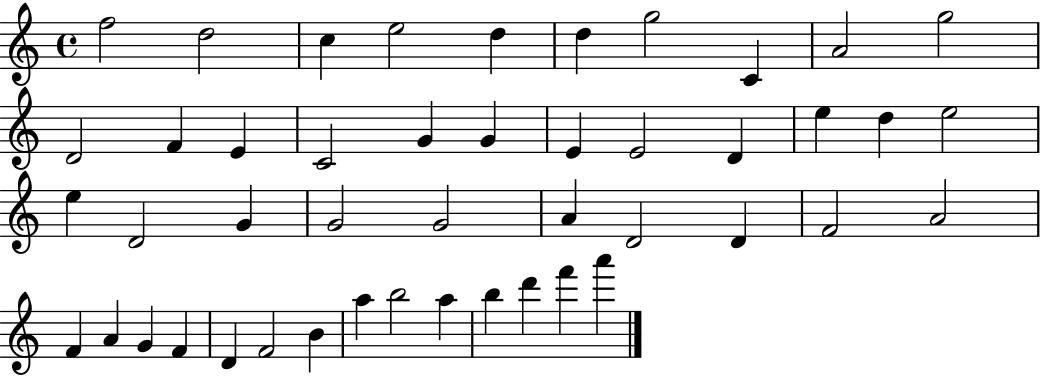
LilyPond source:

{
  \clef treble
  \time 4/4
  \defaultTimeSignature
  \key c \major
  f''2 d''2 | c''4 e''2 d''4 | d''4 g''2 c'4 | a'2 g''2 | \break d'2 f'4 e'4 | c'2 g'4 g'4 | e'4 e'2 d'4 | e''4 d''4 e''2 | \break e''4 d'2 g'4 | g'2 g'2 | a'4 d'2 d'4 | f'2 a'2 | \break f'4 a'4 g'4 f'4 | d'4 f'2 b'4 | a''4 b''2 a''4 | b''4 d'''4 f'''4 a'''4 | \break \bar "|."
}